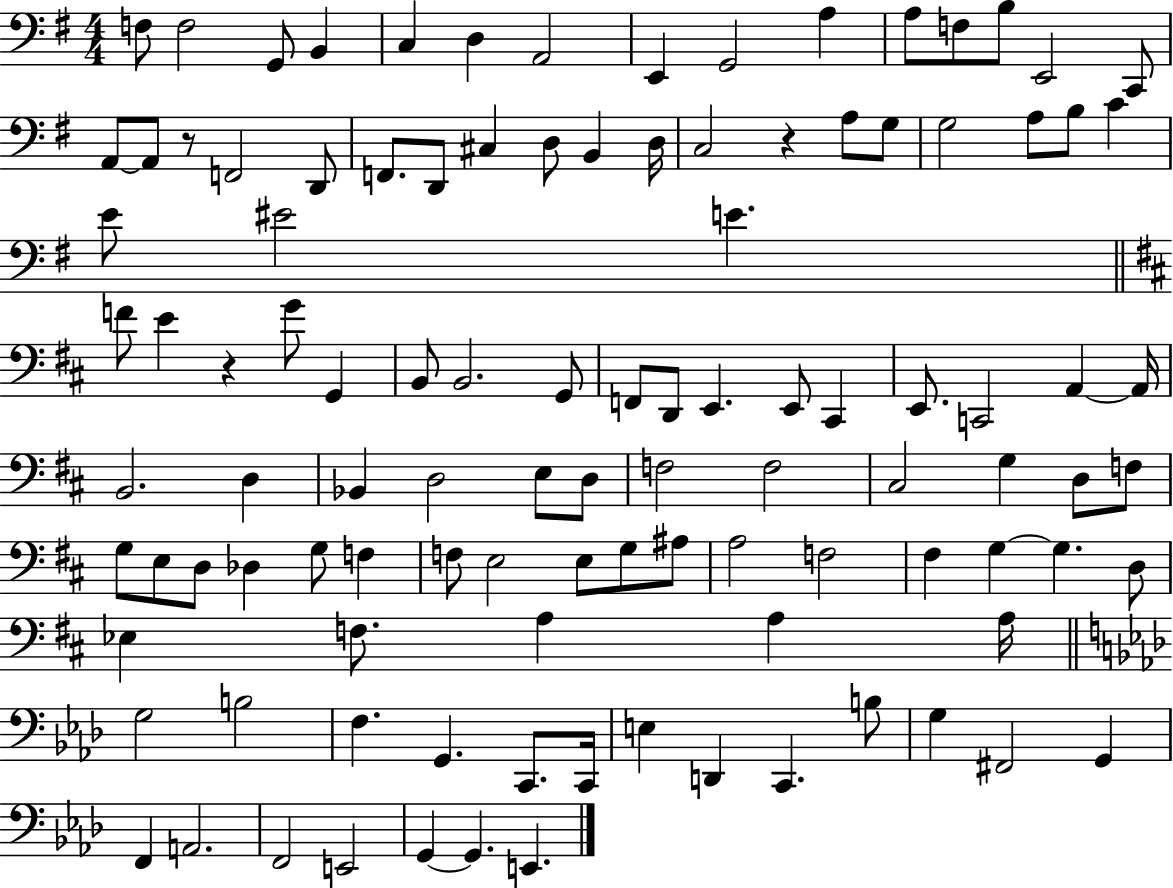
X:1
T:
M:4/4
L:1/8
K:G clef=bass
=F, =F,4 G,, B,,2 | C,2 D,2 A,,4 | E,,2 G,,4 A,2 | A, =F, B, E,,4 C,, |
A,,- A,, z =F,,4 D,, | =F,,3/2 D,, ^C,2 D, B,,2 D,/2 | C,4 z2 A, G, | G,4 A, B, C2 |
E ^E4 =E3 ||
K:Bm clef=bass
=F E2 z2 G G,,2 | B,, B,,6 G,, | =F,, D,, E,,3 E,, C,,2 | E,,3/2 =C,,4 A,,2- A,,/2 |
B,,6 D,2 | _B,,2 D,4 E, D, | =F,4 =F,4 | C,4 G,2 D, =F, |
G, E, D, _D,2 G, =F,2 | =F, E,4 E, G, ^A, | A,4 =F,4 | F,2 G,2- G,3 D, |
_E,2 =F,3/2 A,2 A,2 A,/2 ||
K:Ab clef=bass
G,4 =B,4 | F,3 G,,3 C,,3/2 C,,/2 | =E,2 =D,,2 C,,3 =B, | G,2 ^F,,4 G,,2 |
F,,2 =A,,6 | F,,4 =E,,4 | G,,2- G,,3 =E,,3 |]